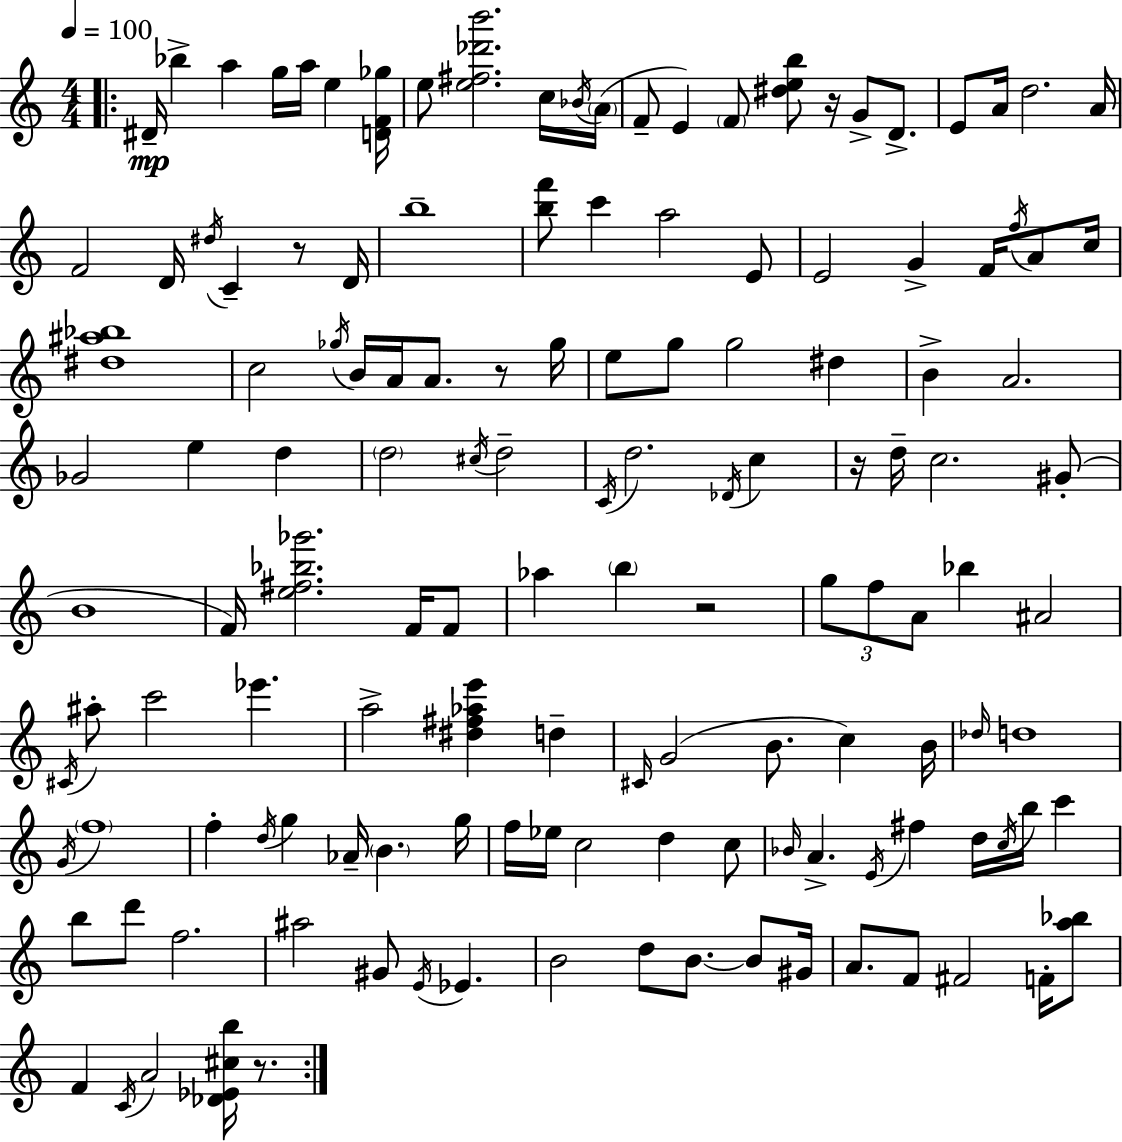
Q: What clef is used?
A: treble